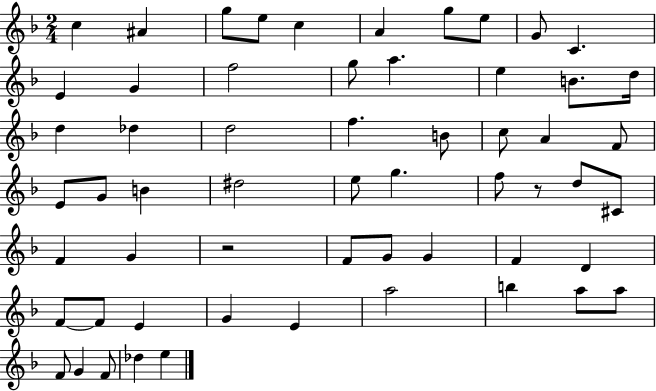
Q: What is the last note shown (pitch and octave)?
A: E5